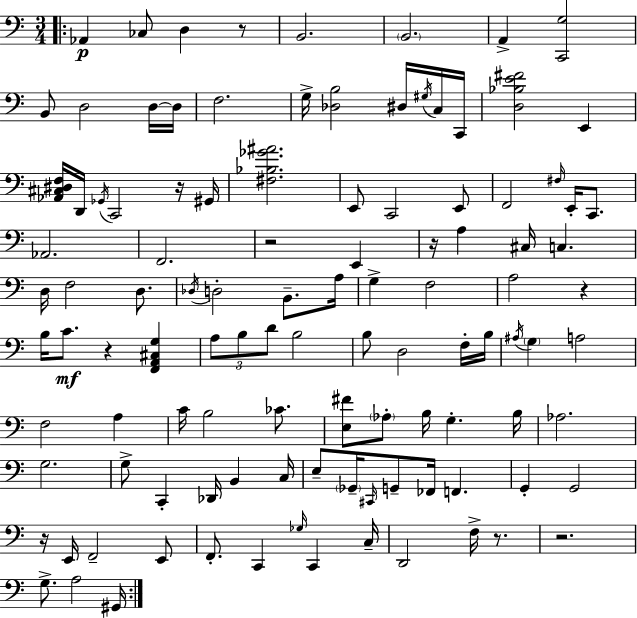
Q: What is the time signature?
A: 3/4